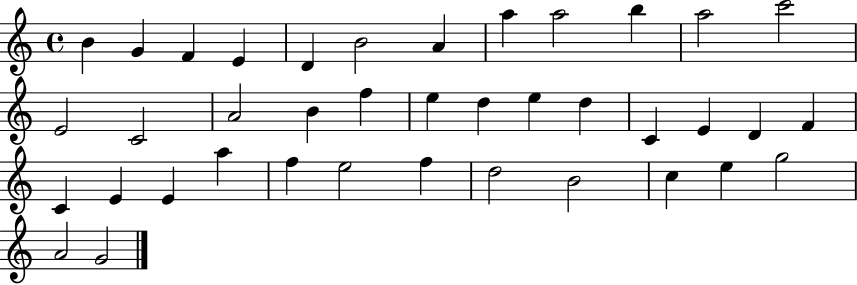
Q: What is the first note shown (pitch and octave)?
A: B4